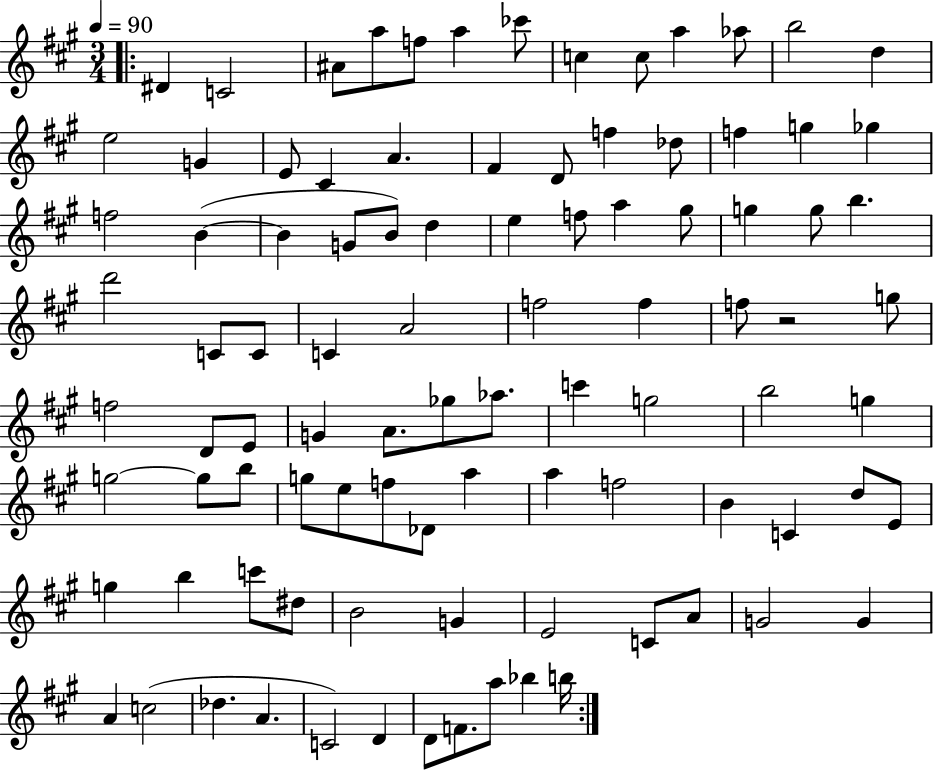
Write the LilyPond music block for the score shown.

{
  \clef treble
  \numericTimeSignature
  \time 3/4
  \key a \major
  \tempo 4 = 90
  \repeat volta 2 { \bar ".|:" dis'4 c'2 | ais'8 a''8 f''8 a''4 ces'''8 | c''4 c''8 a''4 aes''8 | b''2 d''4 | \break e''2 g'4 | e'8 cis'4 a'4. | fis'4 d'8 f''4 des''8 | f''4 g''4 ges''4 | \break f''2 b'4~( | b'4 g'8 b'8) d''4 | e''4 f''8 a''4 gis''8 | g''4 g''8 b''4. | \break d'''2 c'8 c'8 | c'4 a'2 | f''2 f''4 | f''8 r2 g''8 | \break f''2 d'8 e'8 | g'4 a'8. ges''8 aes''8. | c'''4 g''2 | b''2 g''4 | \break g''2~ g''8 b''8 | g''8 e''8 f''8 des'8 a''4 | a''4 f''2 | b'4 c'4 d''8 e'8 | \break g''4 b''4 c'''8 dis''8 | b'2 g'4 | e'2 c'8 a'8 | g'2 g'4 | \break a'4 c''2( | des''4. a'4. | c'2) d'4 | d'8 f'8. a''8 bes''4 b''16 | \break }
}